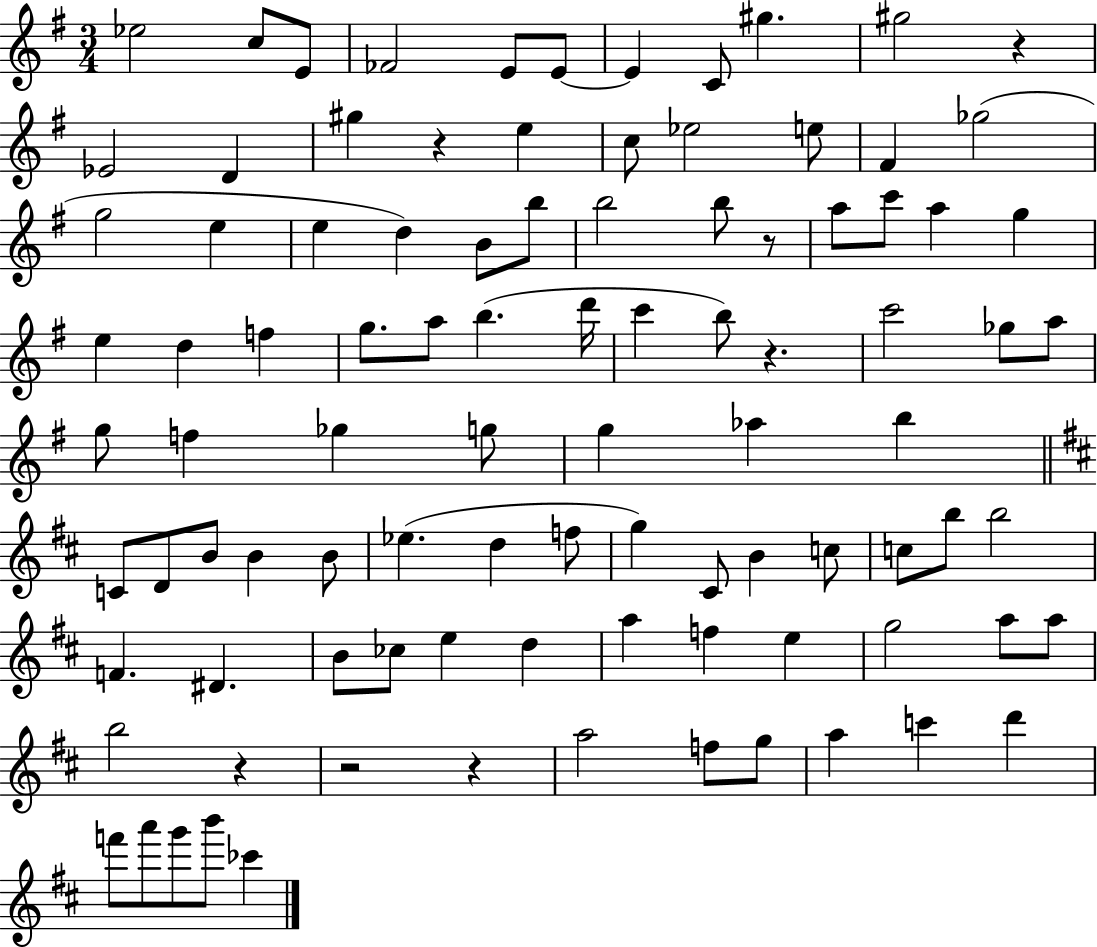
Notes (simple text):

Eb5/h C5/e E4/e Fb4/h E4/e E4/e E4/q C4/e G#5/q. G#5/h R/q Eb4/h D4/q G#5/q R/q E5/q C5/e Eb5/h E5/e F#4/q Gb5/h G5/h E5/q E5/q D5/q B4/e B5/e B5/h B5/e R/e A5/e C6/e A5/q G5/q E5/q D5/q F5/q G5/e. A5/e B5/q. D6/s C6/q B5/e R/q. C6/h Gb5/e A5/e G5/e F5/q Gb5/q G5/e G5/q Ab5/q B5/q C4/e D4/e B4/e B4/q B4/e Eb5/q. D5/q F5/e G5/q C#4/e B4/q C5/e C5/e B5/e B5/h F4/q. D#4/q. B4/e Cb5/e E5/q D5/q A5/q F5/q E5/q G5/h A5/e A5/e B5/h R/q R/h R/q A5/h F5/e G5/e A5/q C6/q D6/q F6/e A6/e G6/e B6/e Cb6/q